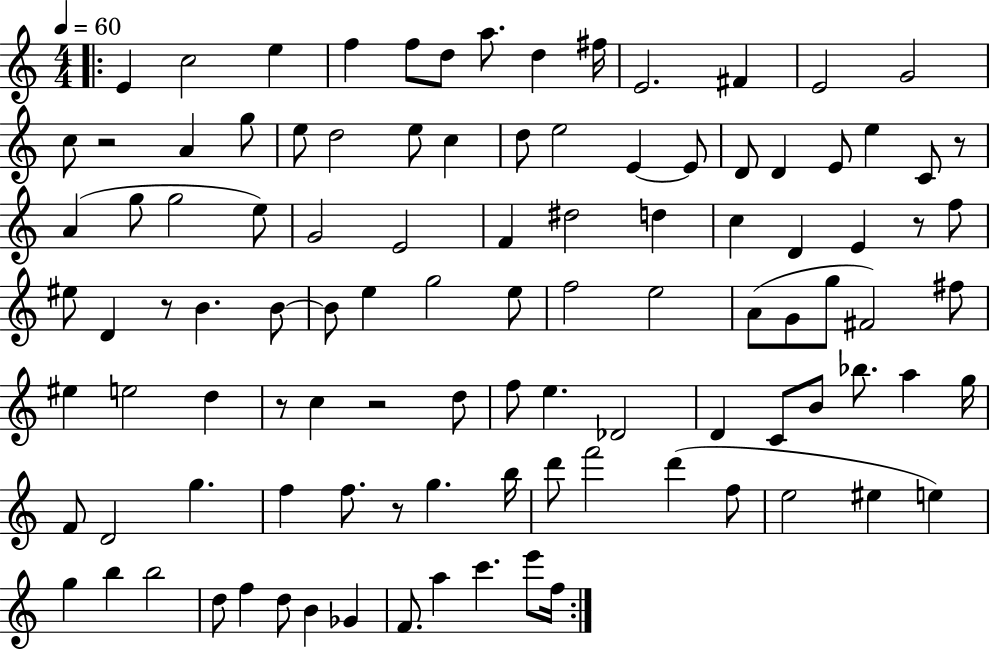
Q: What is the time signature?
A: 4/4